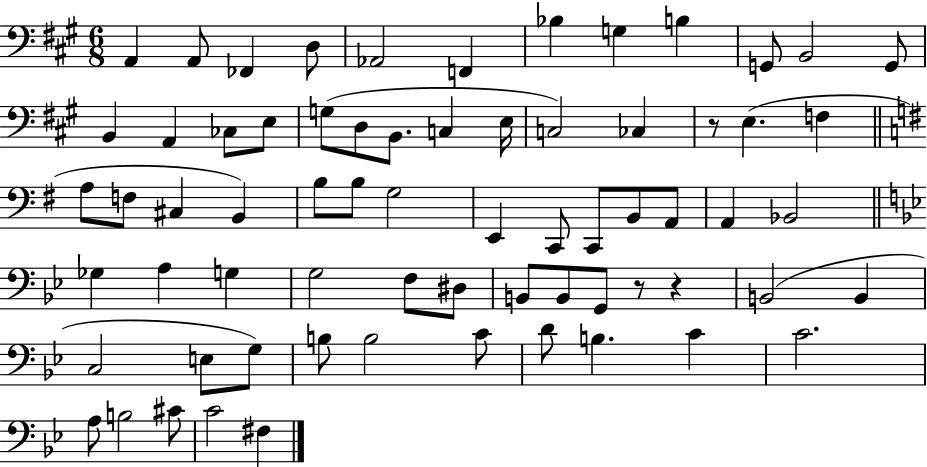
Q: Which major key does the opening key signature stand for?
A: A major